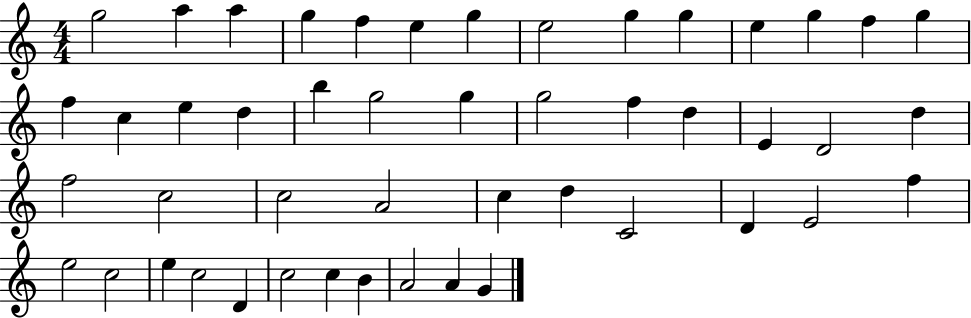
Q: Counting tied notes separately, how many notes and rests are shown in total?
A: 48